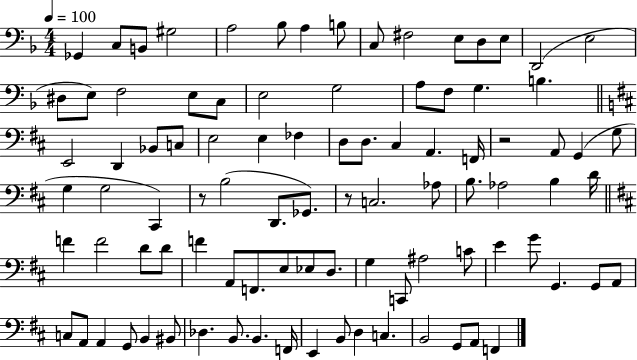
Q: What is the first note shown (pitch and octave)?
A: Gb2